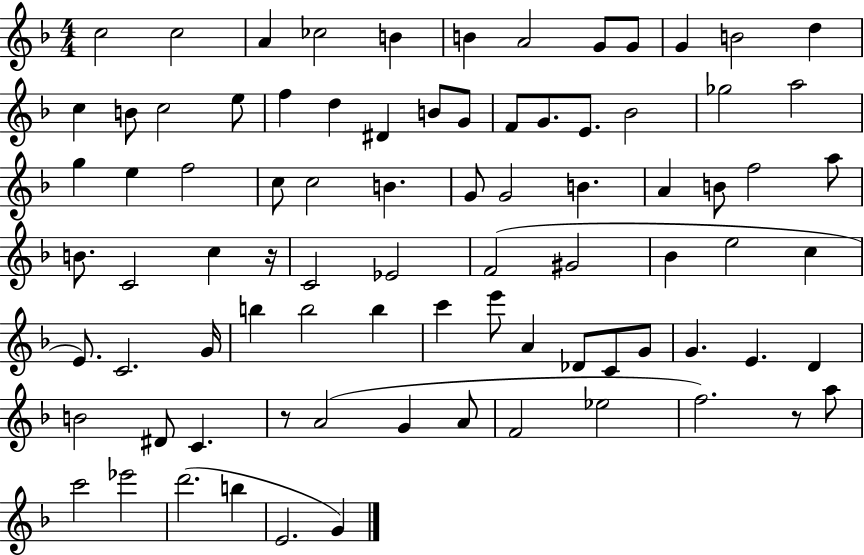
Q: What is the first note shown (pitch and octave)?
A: C5